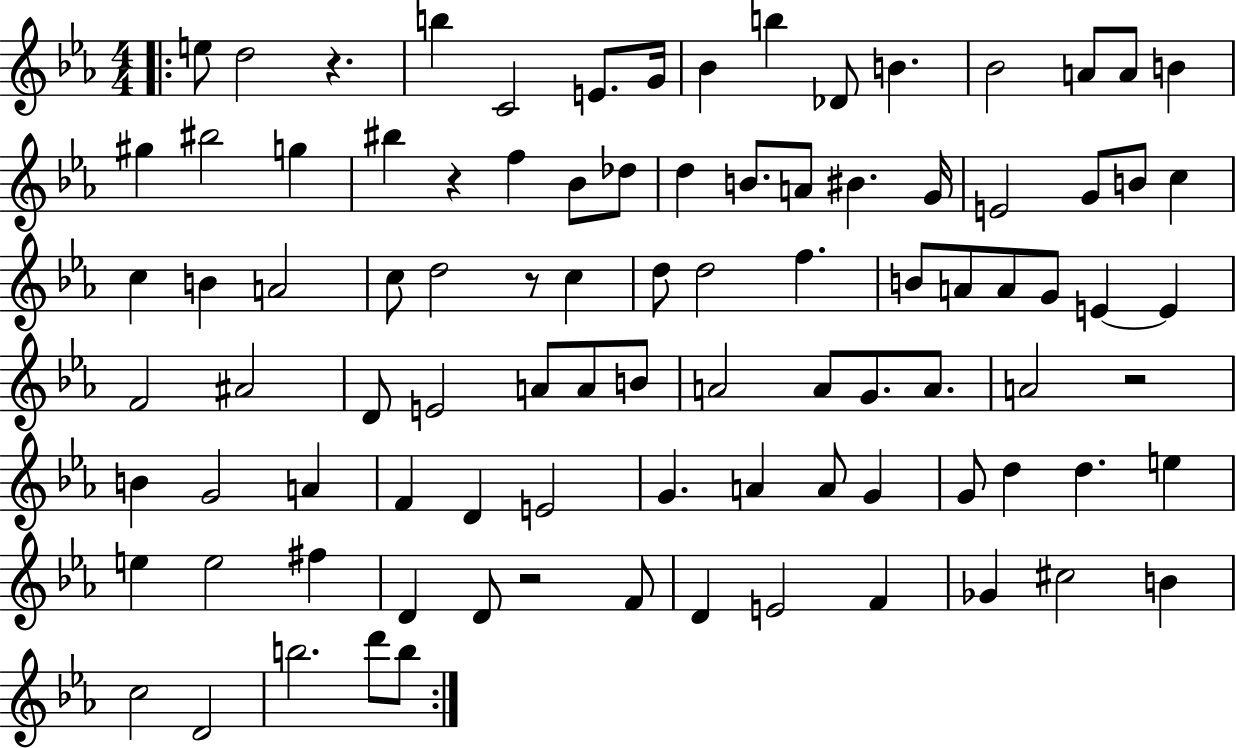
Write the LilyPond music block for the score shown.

{
  \clef treble
  \numericTimeSignature
  \time 4/4
  \key ees \major
  \repeat volta 2 { \bar ".|:" e''8 d''2 r4. | b''4 c'2 e'8. g'16 | bes'4 b''4 des'8 b'4. | bes'2 a'8 a'8 b'4 | \break gis''4 bis''2 g''4 | bis''4 r4 f''4 bes'8 des''8 | d''4 b'8. a'8 bis'4. g'16 | e'2 g'8 b'8 c''4 | \break c''4 b'4 a'2 | c''8 d''2 r8 c''4 | d''8 d''2 f''4. | b'8 a'8 a'8 g'8 e'4~ e'4 | \break f'2 ais'2 | d'8 e'2 a'8 a'8 b'8 | a'2 a'8 g'8. a'8. | a'2 r2 | \break b'4 g'2 a'4 | f'4 d'4 e'2 | g'4. a'4 a'8 g'4 | g'8 d''4 d''4. e''4 | \break e''4 e''2 fis''4 | d'4 d'8 r2 f'8 | d'4 e'2 f'4 | ges'4 cis''2 b'4 | \break c''2 d'2 | b''2. d'''8 b''8 | }
}